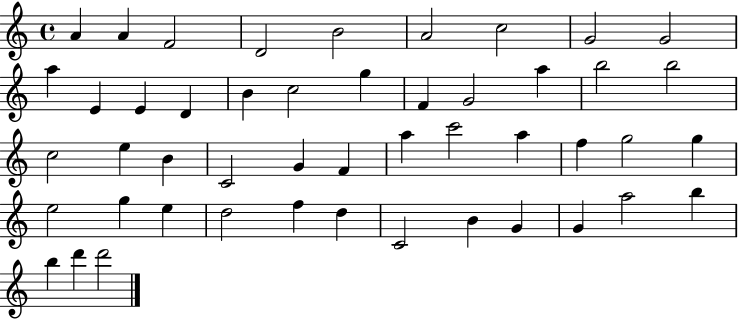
X:1
T:
M:C
L:1/8
K:C
A2 A2 F4 | D4 B4 | A4 c4 | G4 G4 |
a2 E2 E2 D2 | B2 c4 g2 | F2 G4 a2 | b4 b4 |
c4 e2 B2 | C4 G2 F2 | a2 c'4 a2 | f2 g4 g2 |
e4 g2 e2 | d4 f2 d2 | C4 B2 G2 | G2 a4 b2 |
b2 d'2 d'4 |]